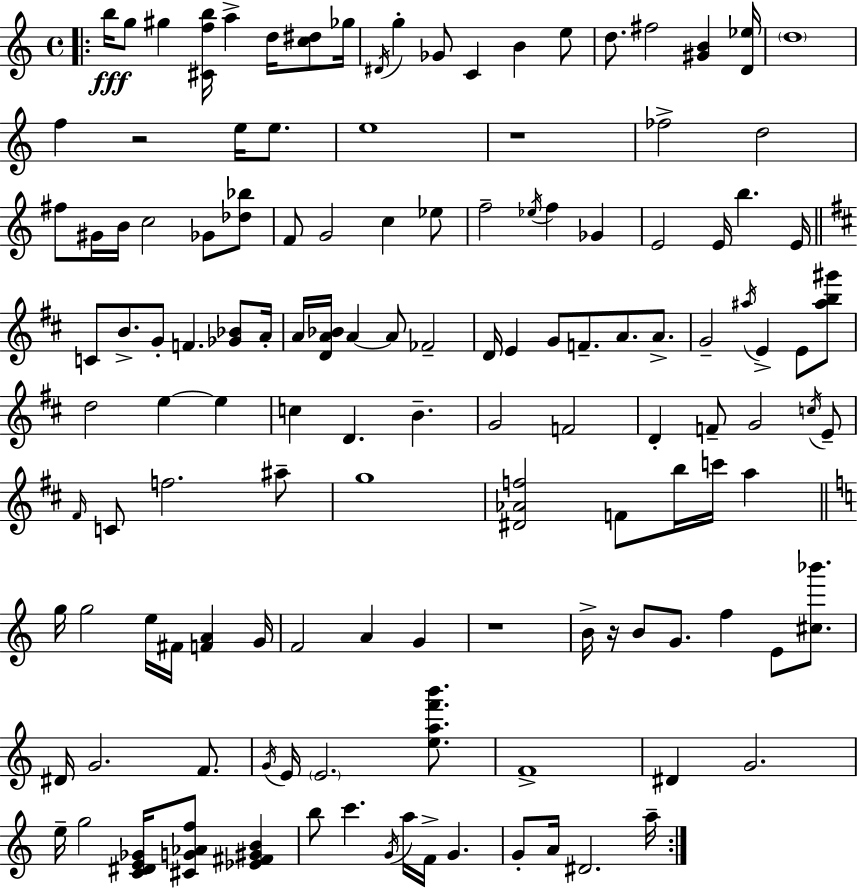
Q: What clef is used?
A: treble